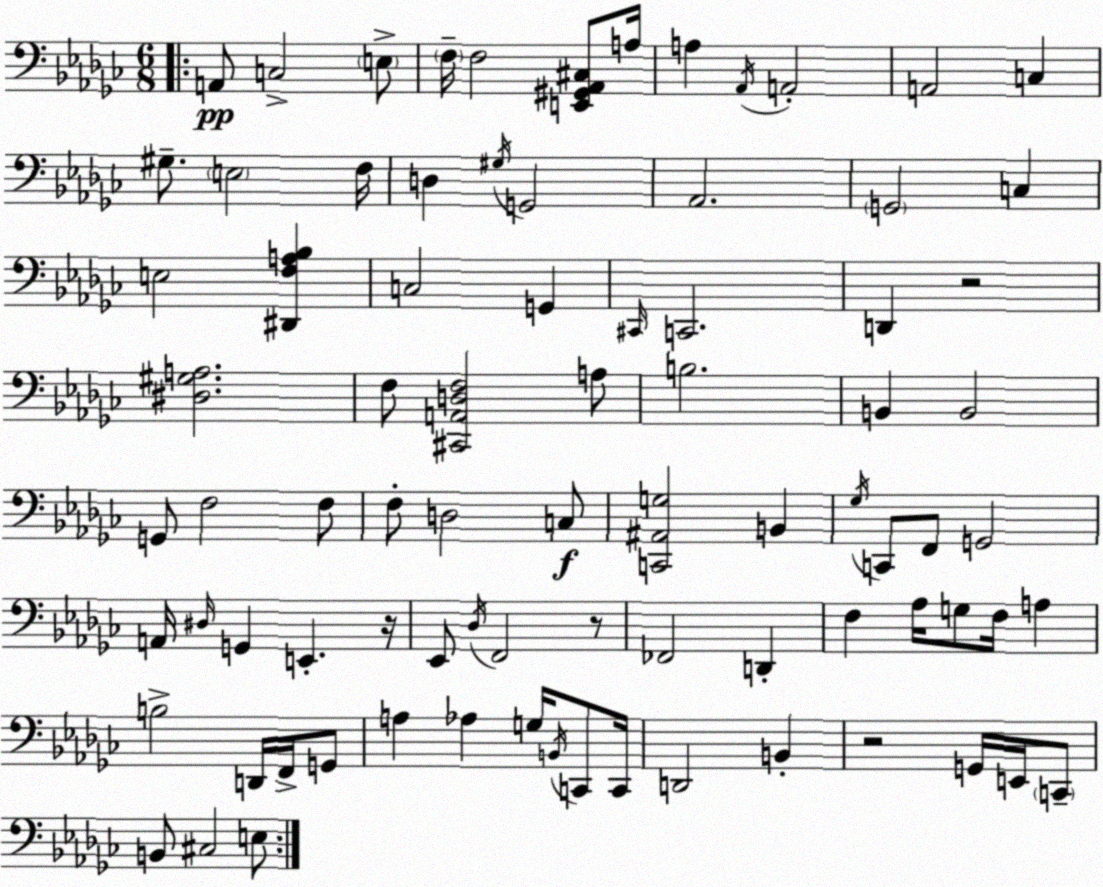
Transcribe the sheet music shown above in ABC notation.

X:1
T:
M:6/8
L:1/8
K:Ebm clef=bass
|: !pp!=A,, !accent!=C,4 !accent!=E, | !tenuto!F,/2 F,4 [=E,,^G,,A,,^C,] =A,/2 | =A,2 {/_A,,/2} .=A,,4 | =A,,4 =C,2 |
!tenuto!^G,3/2 =E,4 F,/2 | =D,2 {/^G,/2} =G,,4 | A,,6 | =G,,4 =C,2 |
=E,4 [^D,,F,=A,B,]2 | =C,4 =G,,2 | {^C,,/2} =C,,6 | =D,,2 z4 |
[^D,^G,=A,]6 | F, [^C,,=A,,=D,F,]4 =A, | =B,6 | =B,,2 =B,,4 |
=G,, F,4 F, | .F, =D,4 !f!=C, | [=C,,^A,,=G,]4 =B,,2 | {/G,/2} =C,, F,, =G,,4 |
=A,,/2 {^D,/2} =G,,2 .=E,,3 z/2 | E,, {/D,/2} F,,4 z | _F,,4 .=D,,2 | F,2 A,/2 =G, F,/2 =A,2 |
!accent!=B,4 =D,,/2 !accent!F,,/2 =G,, | =A,2 _A,2 =G,/2 {/=B,,/2} =C,, =C,,/2 | =D,,4 .=B,,2 | z4 =G,,/2 =E,,/2 !tenuto!=C,, |
=B,, ^C,4 =E, :|